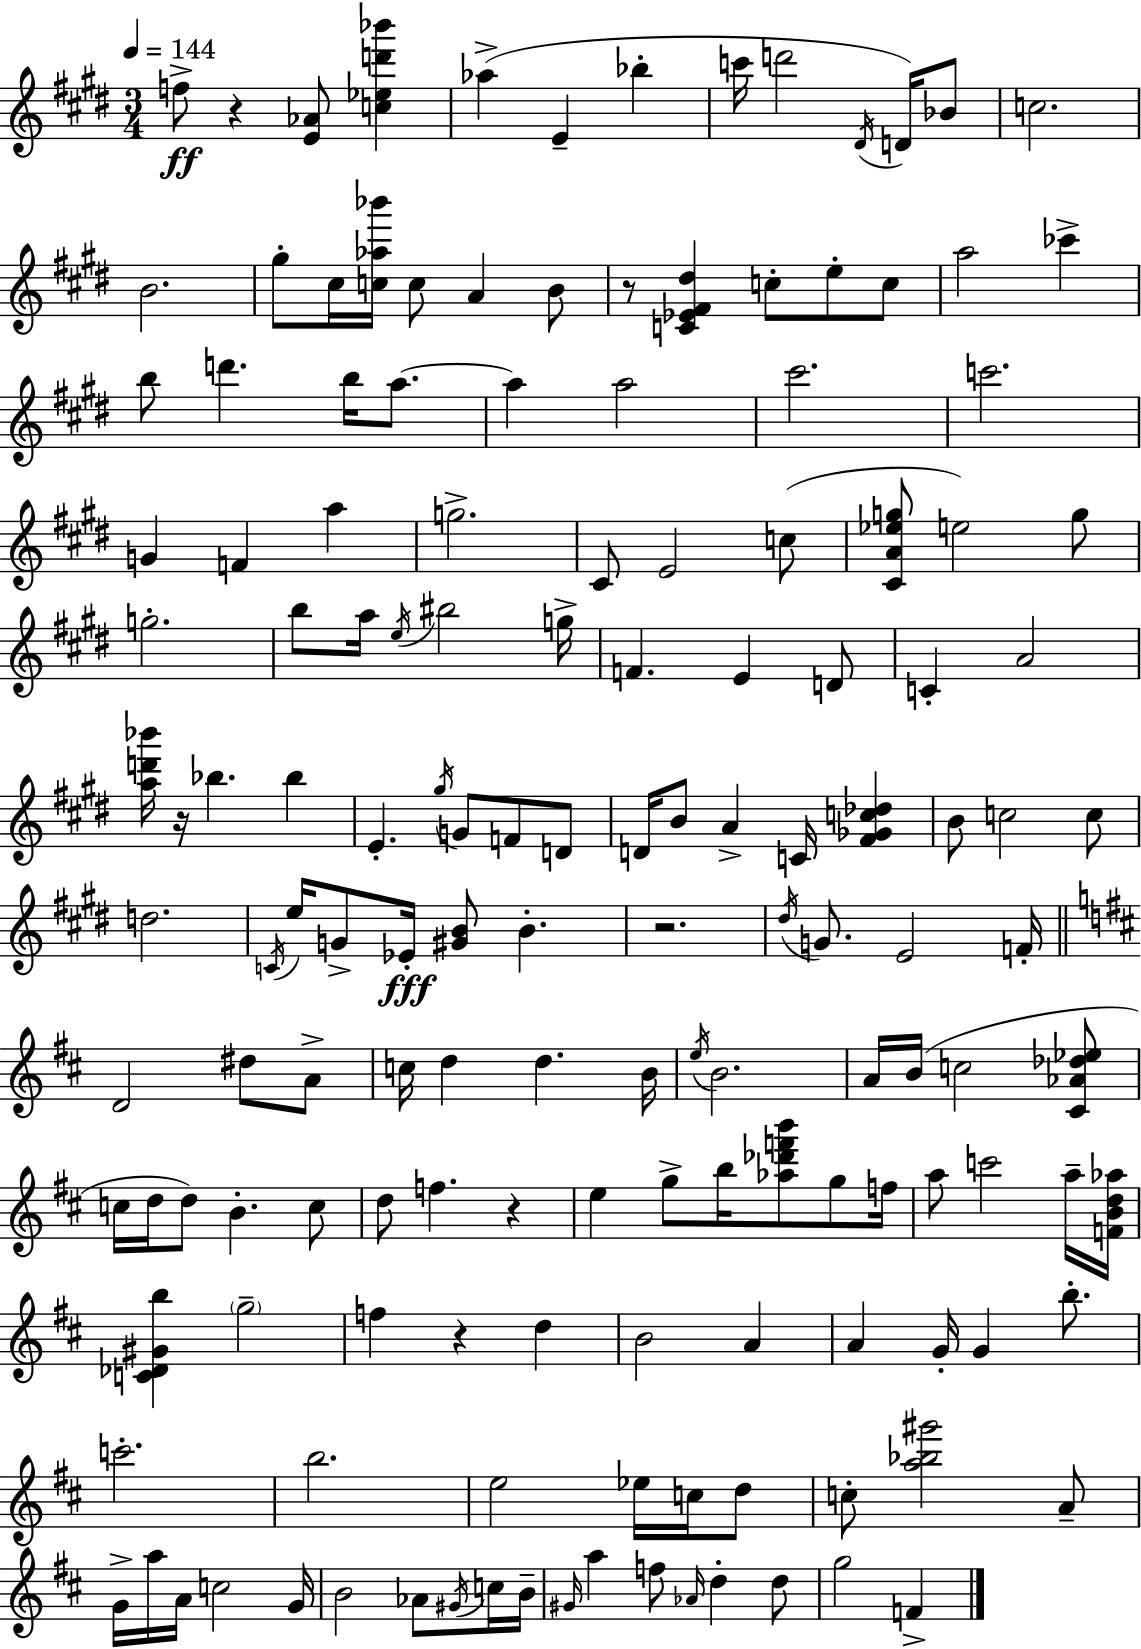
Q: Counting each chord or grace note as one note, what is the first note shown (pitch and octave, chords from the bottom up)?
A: F5